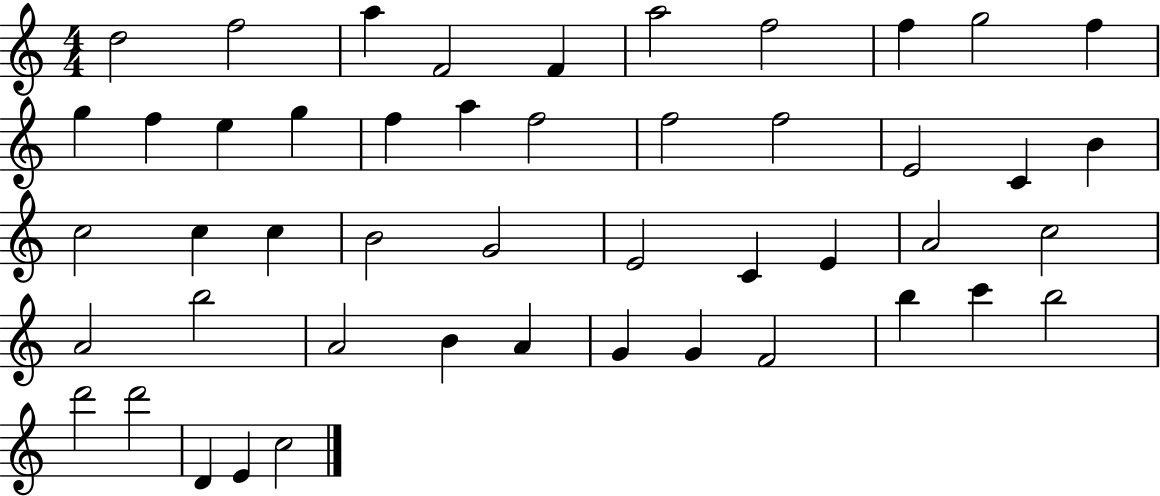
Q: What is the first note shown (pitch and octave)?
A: D5